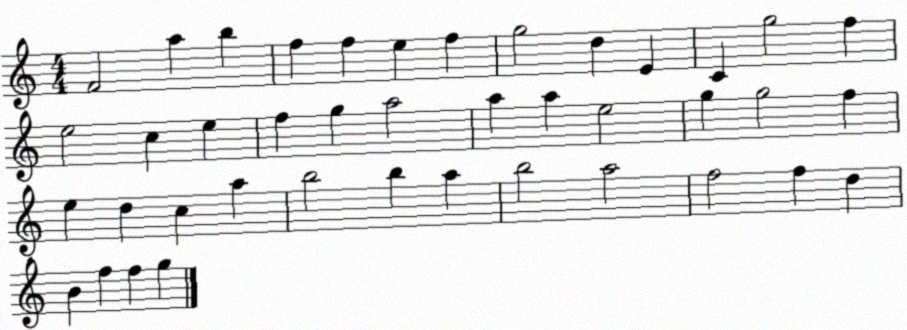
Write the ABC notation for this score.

X:1
T:
M:4/4
L:1/8
K:C
F4 a2 b2 | f2 f2 e2 f2 | g4 d2 E2 | C2 g4 f2 |
e4 c2 e2 | f2 g2 a4 | a2 a2 e4 | g2 g4 f2 |
e2 d2 c2 a2 | b4 b2 a2 | b4 a4 | f4 f2 d2 |
B2 f2 f2 g2 |]